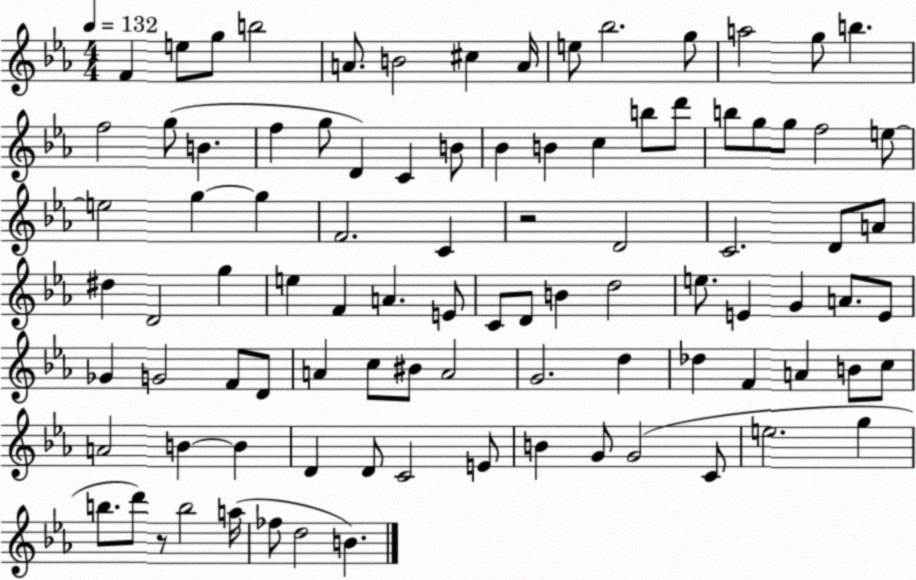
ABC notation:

X:1
T:
M:4/4
L:1/8
Q:1/4=132
K:Eb
F2 =e g =b4 | =A3/2 =B4 ^c2 =A/2 | =e b6 g | =a4 g =b3 |
f4 (g =B3 | f2 g D2) C2 =B | B2 =B2 c2 =b d' | =b g g f4 =e- |
=e4 g2- g2 | F6 C2 | z4 D4 | C6 D =A |
^d2 =D4 g2 | =e2 F2 =A3 =E | C D =B2 d4 | =e3/2 =E2 G2 =A3/2 =E |
_G2 =G4 F D | =A2 c ^B =A4 | G6 d2 | _d2 F2 =A2 =B c |
=A4 =B2- =B2 | D2 D C4 =E | =B2 G (G4 C | =e6 g2 |
=b3/2 d') z =b4 (=a/2 | _f d4 =B3) |]